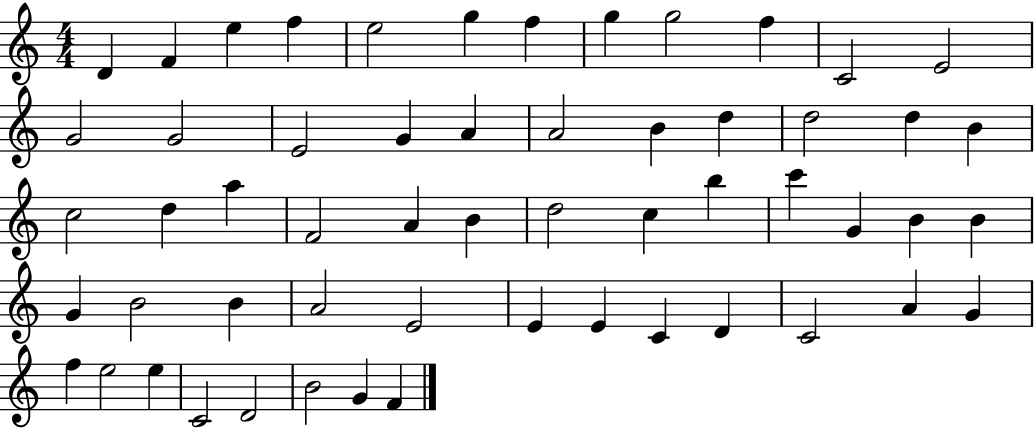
{
  \clef treble
  \numericTimeSignature
  \time 4/4
  \key c \major
  d'4 f'4 e''4 f''4 | e''2 g''4 f''4 | g''4 g''2 f''4 | c'2 e'2 | \break g'2 g'2 | e'2 g'4 a'4 | a'2 b'4 d''4 | d''2 d''4 b'4 | \break c''2 d''4 a''4 | f'2 a'4 b'4 | d''2 c''4 b''4 | c'''4 g'4 b'4 b'4 | \break g'4 b'2 b'4 | a'2 e'2 | e'4 e'4 c'4 d'4 | c'2 a'4 g'4 | \break f''4 e''2 e''4 | c'2 d'2 | b'2 g'4 f'4 | \bar "|."
}